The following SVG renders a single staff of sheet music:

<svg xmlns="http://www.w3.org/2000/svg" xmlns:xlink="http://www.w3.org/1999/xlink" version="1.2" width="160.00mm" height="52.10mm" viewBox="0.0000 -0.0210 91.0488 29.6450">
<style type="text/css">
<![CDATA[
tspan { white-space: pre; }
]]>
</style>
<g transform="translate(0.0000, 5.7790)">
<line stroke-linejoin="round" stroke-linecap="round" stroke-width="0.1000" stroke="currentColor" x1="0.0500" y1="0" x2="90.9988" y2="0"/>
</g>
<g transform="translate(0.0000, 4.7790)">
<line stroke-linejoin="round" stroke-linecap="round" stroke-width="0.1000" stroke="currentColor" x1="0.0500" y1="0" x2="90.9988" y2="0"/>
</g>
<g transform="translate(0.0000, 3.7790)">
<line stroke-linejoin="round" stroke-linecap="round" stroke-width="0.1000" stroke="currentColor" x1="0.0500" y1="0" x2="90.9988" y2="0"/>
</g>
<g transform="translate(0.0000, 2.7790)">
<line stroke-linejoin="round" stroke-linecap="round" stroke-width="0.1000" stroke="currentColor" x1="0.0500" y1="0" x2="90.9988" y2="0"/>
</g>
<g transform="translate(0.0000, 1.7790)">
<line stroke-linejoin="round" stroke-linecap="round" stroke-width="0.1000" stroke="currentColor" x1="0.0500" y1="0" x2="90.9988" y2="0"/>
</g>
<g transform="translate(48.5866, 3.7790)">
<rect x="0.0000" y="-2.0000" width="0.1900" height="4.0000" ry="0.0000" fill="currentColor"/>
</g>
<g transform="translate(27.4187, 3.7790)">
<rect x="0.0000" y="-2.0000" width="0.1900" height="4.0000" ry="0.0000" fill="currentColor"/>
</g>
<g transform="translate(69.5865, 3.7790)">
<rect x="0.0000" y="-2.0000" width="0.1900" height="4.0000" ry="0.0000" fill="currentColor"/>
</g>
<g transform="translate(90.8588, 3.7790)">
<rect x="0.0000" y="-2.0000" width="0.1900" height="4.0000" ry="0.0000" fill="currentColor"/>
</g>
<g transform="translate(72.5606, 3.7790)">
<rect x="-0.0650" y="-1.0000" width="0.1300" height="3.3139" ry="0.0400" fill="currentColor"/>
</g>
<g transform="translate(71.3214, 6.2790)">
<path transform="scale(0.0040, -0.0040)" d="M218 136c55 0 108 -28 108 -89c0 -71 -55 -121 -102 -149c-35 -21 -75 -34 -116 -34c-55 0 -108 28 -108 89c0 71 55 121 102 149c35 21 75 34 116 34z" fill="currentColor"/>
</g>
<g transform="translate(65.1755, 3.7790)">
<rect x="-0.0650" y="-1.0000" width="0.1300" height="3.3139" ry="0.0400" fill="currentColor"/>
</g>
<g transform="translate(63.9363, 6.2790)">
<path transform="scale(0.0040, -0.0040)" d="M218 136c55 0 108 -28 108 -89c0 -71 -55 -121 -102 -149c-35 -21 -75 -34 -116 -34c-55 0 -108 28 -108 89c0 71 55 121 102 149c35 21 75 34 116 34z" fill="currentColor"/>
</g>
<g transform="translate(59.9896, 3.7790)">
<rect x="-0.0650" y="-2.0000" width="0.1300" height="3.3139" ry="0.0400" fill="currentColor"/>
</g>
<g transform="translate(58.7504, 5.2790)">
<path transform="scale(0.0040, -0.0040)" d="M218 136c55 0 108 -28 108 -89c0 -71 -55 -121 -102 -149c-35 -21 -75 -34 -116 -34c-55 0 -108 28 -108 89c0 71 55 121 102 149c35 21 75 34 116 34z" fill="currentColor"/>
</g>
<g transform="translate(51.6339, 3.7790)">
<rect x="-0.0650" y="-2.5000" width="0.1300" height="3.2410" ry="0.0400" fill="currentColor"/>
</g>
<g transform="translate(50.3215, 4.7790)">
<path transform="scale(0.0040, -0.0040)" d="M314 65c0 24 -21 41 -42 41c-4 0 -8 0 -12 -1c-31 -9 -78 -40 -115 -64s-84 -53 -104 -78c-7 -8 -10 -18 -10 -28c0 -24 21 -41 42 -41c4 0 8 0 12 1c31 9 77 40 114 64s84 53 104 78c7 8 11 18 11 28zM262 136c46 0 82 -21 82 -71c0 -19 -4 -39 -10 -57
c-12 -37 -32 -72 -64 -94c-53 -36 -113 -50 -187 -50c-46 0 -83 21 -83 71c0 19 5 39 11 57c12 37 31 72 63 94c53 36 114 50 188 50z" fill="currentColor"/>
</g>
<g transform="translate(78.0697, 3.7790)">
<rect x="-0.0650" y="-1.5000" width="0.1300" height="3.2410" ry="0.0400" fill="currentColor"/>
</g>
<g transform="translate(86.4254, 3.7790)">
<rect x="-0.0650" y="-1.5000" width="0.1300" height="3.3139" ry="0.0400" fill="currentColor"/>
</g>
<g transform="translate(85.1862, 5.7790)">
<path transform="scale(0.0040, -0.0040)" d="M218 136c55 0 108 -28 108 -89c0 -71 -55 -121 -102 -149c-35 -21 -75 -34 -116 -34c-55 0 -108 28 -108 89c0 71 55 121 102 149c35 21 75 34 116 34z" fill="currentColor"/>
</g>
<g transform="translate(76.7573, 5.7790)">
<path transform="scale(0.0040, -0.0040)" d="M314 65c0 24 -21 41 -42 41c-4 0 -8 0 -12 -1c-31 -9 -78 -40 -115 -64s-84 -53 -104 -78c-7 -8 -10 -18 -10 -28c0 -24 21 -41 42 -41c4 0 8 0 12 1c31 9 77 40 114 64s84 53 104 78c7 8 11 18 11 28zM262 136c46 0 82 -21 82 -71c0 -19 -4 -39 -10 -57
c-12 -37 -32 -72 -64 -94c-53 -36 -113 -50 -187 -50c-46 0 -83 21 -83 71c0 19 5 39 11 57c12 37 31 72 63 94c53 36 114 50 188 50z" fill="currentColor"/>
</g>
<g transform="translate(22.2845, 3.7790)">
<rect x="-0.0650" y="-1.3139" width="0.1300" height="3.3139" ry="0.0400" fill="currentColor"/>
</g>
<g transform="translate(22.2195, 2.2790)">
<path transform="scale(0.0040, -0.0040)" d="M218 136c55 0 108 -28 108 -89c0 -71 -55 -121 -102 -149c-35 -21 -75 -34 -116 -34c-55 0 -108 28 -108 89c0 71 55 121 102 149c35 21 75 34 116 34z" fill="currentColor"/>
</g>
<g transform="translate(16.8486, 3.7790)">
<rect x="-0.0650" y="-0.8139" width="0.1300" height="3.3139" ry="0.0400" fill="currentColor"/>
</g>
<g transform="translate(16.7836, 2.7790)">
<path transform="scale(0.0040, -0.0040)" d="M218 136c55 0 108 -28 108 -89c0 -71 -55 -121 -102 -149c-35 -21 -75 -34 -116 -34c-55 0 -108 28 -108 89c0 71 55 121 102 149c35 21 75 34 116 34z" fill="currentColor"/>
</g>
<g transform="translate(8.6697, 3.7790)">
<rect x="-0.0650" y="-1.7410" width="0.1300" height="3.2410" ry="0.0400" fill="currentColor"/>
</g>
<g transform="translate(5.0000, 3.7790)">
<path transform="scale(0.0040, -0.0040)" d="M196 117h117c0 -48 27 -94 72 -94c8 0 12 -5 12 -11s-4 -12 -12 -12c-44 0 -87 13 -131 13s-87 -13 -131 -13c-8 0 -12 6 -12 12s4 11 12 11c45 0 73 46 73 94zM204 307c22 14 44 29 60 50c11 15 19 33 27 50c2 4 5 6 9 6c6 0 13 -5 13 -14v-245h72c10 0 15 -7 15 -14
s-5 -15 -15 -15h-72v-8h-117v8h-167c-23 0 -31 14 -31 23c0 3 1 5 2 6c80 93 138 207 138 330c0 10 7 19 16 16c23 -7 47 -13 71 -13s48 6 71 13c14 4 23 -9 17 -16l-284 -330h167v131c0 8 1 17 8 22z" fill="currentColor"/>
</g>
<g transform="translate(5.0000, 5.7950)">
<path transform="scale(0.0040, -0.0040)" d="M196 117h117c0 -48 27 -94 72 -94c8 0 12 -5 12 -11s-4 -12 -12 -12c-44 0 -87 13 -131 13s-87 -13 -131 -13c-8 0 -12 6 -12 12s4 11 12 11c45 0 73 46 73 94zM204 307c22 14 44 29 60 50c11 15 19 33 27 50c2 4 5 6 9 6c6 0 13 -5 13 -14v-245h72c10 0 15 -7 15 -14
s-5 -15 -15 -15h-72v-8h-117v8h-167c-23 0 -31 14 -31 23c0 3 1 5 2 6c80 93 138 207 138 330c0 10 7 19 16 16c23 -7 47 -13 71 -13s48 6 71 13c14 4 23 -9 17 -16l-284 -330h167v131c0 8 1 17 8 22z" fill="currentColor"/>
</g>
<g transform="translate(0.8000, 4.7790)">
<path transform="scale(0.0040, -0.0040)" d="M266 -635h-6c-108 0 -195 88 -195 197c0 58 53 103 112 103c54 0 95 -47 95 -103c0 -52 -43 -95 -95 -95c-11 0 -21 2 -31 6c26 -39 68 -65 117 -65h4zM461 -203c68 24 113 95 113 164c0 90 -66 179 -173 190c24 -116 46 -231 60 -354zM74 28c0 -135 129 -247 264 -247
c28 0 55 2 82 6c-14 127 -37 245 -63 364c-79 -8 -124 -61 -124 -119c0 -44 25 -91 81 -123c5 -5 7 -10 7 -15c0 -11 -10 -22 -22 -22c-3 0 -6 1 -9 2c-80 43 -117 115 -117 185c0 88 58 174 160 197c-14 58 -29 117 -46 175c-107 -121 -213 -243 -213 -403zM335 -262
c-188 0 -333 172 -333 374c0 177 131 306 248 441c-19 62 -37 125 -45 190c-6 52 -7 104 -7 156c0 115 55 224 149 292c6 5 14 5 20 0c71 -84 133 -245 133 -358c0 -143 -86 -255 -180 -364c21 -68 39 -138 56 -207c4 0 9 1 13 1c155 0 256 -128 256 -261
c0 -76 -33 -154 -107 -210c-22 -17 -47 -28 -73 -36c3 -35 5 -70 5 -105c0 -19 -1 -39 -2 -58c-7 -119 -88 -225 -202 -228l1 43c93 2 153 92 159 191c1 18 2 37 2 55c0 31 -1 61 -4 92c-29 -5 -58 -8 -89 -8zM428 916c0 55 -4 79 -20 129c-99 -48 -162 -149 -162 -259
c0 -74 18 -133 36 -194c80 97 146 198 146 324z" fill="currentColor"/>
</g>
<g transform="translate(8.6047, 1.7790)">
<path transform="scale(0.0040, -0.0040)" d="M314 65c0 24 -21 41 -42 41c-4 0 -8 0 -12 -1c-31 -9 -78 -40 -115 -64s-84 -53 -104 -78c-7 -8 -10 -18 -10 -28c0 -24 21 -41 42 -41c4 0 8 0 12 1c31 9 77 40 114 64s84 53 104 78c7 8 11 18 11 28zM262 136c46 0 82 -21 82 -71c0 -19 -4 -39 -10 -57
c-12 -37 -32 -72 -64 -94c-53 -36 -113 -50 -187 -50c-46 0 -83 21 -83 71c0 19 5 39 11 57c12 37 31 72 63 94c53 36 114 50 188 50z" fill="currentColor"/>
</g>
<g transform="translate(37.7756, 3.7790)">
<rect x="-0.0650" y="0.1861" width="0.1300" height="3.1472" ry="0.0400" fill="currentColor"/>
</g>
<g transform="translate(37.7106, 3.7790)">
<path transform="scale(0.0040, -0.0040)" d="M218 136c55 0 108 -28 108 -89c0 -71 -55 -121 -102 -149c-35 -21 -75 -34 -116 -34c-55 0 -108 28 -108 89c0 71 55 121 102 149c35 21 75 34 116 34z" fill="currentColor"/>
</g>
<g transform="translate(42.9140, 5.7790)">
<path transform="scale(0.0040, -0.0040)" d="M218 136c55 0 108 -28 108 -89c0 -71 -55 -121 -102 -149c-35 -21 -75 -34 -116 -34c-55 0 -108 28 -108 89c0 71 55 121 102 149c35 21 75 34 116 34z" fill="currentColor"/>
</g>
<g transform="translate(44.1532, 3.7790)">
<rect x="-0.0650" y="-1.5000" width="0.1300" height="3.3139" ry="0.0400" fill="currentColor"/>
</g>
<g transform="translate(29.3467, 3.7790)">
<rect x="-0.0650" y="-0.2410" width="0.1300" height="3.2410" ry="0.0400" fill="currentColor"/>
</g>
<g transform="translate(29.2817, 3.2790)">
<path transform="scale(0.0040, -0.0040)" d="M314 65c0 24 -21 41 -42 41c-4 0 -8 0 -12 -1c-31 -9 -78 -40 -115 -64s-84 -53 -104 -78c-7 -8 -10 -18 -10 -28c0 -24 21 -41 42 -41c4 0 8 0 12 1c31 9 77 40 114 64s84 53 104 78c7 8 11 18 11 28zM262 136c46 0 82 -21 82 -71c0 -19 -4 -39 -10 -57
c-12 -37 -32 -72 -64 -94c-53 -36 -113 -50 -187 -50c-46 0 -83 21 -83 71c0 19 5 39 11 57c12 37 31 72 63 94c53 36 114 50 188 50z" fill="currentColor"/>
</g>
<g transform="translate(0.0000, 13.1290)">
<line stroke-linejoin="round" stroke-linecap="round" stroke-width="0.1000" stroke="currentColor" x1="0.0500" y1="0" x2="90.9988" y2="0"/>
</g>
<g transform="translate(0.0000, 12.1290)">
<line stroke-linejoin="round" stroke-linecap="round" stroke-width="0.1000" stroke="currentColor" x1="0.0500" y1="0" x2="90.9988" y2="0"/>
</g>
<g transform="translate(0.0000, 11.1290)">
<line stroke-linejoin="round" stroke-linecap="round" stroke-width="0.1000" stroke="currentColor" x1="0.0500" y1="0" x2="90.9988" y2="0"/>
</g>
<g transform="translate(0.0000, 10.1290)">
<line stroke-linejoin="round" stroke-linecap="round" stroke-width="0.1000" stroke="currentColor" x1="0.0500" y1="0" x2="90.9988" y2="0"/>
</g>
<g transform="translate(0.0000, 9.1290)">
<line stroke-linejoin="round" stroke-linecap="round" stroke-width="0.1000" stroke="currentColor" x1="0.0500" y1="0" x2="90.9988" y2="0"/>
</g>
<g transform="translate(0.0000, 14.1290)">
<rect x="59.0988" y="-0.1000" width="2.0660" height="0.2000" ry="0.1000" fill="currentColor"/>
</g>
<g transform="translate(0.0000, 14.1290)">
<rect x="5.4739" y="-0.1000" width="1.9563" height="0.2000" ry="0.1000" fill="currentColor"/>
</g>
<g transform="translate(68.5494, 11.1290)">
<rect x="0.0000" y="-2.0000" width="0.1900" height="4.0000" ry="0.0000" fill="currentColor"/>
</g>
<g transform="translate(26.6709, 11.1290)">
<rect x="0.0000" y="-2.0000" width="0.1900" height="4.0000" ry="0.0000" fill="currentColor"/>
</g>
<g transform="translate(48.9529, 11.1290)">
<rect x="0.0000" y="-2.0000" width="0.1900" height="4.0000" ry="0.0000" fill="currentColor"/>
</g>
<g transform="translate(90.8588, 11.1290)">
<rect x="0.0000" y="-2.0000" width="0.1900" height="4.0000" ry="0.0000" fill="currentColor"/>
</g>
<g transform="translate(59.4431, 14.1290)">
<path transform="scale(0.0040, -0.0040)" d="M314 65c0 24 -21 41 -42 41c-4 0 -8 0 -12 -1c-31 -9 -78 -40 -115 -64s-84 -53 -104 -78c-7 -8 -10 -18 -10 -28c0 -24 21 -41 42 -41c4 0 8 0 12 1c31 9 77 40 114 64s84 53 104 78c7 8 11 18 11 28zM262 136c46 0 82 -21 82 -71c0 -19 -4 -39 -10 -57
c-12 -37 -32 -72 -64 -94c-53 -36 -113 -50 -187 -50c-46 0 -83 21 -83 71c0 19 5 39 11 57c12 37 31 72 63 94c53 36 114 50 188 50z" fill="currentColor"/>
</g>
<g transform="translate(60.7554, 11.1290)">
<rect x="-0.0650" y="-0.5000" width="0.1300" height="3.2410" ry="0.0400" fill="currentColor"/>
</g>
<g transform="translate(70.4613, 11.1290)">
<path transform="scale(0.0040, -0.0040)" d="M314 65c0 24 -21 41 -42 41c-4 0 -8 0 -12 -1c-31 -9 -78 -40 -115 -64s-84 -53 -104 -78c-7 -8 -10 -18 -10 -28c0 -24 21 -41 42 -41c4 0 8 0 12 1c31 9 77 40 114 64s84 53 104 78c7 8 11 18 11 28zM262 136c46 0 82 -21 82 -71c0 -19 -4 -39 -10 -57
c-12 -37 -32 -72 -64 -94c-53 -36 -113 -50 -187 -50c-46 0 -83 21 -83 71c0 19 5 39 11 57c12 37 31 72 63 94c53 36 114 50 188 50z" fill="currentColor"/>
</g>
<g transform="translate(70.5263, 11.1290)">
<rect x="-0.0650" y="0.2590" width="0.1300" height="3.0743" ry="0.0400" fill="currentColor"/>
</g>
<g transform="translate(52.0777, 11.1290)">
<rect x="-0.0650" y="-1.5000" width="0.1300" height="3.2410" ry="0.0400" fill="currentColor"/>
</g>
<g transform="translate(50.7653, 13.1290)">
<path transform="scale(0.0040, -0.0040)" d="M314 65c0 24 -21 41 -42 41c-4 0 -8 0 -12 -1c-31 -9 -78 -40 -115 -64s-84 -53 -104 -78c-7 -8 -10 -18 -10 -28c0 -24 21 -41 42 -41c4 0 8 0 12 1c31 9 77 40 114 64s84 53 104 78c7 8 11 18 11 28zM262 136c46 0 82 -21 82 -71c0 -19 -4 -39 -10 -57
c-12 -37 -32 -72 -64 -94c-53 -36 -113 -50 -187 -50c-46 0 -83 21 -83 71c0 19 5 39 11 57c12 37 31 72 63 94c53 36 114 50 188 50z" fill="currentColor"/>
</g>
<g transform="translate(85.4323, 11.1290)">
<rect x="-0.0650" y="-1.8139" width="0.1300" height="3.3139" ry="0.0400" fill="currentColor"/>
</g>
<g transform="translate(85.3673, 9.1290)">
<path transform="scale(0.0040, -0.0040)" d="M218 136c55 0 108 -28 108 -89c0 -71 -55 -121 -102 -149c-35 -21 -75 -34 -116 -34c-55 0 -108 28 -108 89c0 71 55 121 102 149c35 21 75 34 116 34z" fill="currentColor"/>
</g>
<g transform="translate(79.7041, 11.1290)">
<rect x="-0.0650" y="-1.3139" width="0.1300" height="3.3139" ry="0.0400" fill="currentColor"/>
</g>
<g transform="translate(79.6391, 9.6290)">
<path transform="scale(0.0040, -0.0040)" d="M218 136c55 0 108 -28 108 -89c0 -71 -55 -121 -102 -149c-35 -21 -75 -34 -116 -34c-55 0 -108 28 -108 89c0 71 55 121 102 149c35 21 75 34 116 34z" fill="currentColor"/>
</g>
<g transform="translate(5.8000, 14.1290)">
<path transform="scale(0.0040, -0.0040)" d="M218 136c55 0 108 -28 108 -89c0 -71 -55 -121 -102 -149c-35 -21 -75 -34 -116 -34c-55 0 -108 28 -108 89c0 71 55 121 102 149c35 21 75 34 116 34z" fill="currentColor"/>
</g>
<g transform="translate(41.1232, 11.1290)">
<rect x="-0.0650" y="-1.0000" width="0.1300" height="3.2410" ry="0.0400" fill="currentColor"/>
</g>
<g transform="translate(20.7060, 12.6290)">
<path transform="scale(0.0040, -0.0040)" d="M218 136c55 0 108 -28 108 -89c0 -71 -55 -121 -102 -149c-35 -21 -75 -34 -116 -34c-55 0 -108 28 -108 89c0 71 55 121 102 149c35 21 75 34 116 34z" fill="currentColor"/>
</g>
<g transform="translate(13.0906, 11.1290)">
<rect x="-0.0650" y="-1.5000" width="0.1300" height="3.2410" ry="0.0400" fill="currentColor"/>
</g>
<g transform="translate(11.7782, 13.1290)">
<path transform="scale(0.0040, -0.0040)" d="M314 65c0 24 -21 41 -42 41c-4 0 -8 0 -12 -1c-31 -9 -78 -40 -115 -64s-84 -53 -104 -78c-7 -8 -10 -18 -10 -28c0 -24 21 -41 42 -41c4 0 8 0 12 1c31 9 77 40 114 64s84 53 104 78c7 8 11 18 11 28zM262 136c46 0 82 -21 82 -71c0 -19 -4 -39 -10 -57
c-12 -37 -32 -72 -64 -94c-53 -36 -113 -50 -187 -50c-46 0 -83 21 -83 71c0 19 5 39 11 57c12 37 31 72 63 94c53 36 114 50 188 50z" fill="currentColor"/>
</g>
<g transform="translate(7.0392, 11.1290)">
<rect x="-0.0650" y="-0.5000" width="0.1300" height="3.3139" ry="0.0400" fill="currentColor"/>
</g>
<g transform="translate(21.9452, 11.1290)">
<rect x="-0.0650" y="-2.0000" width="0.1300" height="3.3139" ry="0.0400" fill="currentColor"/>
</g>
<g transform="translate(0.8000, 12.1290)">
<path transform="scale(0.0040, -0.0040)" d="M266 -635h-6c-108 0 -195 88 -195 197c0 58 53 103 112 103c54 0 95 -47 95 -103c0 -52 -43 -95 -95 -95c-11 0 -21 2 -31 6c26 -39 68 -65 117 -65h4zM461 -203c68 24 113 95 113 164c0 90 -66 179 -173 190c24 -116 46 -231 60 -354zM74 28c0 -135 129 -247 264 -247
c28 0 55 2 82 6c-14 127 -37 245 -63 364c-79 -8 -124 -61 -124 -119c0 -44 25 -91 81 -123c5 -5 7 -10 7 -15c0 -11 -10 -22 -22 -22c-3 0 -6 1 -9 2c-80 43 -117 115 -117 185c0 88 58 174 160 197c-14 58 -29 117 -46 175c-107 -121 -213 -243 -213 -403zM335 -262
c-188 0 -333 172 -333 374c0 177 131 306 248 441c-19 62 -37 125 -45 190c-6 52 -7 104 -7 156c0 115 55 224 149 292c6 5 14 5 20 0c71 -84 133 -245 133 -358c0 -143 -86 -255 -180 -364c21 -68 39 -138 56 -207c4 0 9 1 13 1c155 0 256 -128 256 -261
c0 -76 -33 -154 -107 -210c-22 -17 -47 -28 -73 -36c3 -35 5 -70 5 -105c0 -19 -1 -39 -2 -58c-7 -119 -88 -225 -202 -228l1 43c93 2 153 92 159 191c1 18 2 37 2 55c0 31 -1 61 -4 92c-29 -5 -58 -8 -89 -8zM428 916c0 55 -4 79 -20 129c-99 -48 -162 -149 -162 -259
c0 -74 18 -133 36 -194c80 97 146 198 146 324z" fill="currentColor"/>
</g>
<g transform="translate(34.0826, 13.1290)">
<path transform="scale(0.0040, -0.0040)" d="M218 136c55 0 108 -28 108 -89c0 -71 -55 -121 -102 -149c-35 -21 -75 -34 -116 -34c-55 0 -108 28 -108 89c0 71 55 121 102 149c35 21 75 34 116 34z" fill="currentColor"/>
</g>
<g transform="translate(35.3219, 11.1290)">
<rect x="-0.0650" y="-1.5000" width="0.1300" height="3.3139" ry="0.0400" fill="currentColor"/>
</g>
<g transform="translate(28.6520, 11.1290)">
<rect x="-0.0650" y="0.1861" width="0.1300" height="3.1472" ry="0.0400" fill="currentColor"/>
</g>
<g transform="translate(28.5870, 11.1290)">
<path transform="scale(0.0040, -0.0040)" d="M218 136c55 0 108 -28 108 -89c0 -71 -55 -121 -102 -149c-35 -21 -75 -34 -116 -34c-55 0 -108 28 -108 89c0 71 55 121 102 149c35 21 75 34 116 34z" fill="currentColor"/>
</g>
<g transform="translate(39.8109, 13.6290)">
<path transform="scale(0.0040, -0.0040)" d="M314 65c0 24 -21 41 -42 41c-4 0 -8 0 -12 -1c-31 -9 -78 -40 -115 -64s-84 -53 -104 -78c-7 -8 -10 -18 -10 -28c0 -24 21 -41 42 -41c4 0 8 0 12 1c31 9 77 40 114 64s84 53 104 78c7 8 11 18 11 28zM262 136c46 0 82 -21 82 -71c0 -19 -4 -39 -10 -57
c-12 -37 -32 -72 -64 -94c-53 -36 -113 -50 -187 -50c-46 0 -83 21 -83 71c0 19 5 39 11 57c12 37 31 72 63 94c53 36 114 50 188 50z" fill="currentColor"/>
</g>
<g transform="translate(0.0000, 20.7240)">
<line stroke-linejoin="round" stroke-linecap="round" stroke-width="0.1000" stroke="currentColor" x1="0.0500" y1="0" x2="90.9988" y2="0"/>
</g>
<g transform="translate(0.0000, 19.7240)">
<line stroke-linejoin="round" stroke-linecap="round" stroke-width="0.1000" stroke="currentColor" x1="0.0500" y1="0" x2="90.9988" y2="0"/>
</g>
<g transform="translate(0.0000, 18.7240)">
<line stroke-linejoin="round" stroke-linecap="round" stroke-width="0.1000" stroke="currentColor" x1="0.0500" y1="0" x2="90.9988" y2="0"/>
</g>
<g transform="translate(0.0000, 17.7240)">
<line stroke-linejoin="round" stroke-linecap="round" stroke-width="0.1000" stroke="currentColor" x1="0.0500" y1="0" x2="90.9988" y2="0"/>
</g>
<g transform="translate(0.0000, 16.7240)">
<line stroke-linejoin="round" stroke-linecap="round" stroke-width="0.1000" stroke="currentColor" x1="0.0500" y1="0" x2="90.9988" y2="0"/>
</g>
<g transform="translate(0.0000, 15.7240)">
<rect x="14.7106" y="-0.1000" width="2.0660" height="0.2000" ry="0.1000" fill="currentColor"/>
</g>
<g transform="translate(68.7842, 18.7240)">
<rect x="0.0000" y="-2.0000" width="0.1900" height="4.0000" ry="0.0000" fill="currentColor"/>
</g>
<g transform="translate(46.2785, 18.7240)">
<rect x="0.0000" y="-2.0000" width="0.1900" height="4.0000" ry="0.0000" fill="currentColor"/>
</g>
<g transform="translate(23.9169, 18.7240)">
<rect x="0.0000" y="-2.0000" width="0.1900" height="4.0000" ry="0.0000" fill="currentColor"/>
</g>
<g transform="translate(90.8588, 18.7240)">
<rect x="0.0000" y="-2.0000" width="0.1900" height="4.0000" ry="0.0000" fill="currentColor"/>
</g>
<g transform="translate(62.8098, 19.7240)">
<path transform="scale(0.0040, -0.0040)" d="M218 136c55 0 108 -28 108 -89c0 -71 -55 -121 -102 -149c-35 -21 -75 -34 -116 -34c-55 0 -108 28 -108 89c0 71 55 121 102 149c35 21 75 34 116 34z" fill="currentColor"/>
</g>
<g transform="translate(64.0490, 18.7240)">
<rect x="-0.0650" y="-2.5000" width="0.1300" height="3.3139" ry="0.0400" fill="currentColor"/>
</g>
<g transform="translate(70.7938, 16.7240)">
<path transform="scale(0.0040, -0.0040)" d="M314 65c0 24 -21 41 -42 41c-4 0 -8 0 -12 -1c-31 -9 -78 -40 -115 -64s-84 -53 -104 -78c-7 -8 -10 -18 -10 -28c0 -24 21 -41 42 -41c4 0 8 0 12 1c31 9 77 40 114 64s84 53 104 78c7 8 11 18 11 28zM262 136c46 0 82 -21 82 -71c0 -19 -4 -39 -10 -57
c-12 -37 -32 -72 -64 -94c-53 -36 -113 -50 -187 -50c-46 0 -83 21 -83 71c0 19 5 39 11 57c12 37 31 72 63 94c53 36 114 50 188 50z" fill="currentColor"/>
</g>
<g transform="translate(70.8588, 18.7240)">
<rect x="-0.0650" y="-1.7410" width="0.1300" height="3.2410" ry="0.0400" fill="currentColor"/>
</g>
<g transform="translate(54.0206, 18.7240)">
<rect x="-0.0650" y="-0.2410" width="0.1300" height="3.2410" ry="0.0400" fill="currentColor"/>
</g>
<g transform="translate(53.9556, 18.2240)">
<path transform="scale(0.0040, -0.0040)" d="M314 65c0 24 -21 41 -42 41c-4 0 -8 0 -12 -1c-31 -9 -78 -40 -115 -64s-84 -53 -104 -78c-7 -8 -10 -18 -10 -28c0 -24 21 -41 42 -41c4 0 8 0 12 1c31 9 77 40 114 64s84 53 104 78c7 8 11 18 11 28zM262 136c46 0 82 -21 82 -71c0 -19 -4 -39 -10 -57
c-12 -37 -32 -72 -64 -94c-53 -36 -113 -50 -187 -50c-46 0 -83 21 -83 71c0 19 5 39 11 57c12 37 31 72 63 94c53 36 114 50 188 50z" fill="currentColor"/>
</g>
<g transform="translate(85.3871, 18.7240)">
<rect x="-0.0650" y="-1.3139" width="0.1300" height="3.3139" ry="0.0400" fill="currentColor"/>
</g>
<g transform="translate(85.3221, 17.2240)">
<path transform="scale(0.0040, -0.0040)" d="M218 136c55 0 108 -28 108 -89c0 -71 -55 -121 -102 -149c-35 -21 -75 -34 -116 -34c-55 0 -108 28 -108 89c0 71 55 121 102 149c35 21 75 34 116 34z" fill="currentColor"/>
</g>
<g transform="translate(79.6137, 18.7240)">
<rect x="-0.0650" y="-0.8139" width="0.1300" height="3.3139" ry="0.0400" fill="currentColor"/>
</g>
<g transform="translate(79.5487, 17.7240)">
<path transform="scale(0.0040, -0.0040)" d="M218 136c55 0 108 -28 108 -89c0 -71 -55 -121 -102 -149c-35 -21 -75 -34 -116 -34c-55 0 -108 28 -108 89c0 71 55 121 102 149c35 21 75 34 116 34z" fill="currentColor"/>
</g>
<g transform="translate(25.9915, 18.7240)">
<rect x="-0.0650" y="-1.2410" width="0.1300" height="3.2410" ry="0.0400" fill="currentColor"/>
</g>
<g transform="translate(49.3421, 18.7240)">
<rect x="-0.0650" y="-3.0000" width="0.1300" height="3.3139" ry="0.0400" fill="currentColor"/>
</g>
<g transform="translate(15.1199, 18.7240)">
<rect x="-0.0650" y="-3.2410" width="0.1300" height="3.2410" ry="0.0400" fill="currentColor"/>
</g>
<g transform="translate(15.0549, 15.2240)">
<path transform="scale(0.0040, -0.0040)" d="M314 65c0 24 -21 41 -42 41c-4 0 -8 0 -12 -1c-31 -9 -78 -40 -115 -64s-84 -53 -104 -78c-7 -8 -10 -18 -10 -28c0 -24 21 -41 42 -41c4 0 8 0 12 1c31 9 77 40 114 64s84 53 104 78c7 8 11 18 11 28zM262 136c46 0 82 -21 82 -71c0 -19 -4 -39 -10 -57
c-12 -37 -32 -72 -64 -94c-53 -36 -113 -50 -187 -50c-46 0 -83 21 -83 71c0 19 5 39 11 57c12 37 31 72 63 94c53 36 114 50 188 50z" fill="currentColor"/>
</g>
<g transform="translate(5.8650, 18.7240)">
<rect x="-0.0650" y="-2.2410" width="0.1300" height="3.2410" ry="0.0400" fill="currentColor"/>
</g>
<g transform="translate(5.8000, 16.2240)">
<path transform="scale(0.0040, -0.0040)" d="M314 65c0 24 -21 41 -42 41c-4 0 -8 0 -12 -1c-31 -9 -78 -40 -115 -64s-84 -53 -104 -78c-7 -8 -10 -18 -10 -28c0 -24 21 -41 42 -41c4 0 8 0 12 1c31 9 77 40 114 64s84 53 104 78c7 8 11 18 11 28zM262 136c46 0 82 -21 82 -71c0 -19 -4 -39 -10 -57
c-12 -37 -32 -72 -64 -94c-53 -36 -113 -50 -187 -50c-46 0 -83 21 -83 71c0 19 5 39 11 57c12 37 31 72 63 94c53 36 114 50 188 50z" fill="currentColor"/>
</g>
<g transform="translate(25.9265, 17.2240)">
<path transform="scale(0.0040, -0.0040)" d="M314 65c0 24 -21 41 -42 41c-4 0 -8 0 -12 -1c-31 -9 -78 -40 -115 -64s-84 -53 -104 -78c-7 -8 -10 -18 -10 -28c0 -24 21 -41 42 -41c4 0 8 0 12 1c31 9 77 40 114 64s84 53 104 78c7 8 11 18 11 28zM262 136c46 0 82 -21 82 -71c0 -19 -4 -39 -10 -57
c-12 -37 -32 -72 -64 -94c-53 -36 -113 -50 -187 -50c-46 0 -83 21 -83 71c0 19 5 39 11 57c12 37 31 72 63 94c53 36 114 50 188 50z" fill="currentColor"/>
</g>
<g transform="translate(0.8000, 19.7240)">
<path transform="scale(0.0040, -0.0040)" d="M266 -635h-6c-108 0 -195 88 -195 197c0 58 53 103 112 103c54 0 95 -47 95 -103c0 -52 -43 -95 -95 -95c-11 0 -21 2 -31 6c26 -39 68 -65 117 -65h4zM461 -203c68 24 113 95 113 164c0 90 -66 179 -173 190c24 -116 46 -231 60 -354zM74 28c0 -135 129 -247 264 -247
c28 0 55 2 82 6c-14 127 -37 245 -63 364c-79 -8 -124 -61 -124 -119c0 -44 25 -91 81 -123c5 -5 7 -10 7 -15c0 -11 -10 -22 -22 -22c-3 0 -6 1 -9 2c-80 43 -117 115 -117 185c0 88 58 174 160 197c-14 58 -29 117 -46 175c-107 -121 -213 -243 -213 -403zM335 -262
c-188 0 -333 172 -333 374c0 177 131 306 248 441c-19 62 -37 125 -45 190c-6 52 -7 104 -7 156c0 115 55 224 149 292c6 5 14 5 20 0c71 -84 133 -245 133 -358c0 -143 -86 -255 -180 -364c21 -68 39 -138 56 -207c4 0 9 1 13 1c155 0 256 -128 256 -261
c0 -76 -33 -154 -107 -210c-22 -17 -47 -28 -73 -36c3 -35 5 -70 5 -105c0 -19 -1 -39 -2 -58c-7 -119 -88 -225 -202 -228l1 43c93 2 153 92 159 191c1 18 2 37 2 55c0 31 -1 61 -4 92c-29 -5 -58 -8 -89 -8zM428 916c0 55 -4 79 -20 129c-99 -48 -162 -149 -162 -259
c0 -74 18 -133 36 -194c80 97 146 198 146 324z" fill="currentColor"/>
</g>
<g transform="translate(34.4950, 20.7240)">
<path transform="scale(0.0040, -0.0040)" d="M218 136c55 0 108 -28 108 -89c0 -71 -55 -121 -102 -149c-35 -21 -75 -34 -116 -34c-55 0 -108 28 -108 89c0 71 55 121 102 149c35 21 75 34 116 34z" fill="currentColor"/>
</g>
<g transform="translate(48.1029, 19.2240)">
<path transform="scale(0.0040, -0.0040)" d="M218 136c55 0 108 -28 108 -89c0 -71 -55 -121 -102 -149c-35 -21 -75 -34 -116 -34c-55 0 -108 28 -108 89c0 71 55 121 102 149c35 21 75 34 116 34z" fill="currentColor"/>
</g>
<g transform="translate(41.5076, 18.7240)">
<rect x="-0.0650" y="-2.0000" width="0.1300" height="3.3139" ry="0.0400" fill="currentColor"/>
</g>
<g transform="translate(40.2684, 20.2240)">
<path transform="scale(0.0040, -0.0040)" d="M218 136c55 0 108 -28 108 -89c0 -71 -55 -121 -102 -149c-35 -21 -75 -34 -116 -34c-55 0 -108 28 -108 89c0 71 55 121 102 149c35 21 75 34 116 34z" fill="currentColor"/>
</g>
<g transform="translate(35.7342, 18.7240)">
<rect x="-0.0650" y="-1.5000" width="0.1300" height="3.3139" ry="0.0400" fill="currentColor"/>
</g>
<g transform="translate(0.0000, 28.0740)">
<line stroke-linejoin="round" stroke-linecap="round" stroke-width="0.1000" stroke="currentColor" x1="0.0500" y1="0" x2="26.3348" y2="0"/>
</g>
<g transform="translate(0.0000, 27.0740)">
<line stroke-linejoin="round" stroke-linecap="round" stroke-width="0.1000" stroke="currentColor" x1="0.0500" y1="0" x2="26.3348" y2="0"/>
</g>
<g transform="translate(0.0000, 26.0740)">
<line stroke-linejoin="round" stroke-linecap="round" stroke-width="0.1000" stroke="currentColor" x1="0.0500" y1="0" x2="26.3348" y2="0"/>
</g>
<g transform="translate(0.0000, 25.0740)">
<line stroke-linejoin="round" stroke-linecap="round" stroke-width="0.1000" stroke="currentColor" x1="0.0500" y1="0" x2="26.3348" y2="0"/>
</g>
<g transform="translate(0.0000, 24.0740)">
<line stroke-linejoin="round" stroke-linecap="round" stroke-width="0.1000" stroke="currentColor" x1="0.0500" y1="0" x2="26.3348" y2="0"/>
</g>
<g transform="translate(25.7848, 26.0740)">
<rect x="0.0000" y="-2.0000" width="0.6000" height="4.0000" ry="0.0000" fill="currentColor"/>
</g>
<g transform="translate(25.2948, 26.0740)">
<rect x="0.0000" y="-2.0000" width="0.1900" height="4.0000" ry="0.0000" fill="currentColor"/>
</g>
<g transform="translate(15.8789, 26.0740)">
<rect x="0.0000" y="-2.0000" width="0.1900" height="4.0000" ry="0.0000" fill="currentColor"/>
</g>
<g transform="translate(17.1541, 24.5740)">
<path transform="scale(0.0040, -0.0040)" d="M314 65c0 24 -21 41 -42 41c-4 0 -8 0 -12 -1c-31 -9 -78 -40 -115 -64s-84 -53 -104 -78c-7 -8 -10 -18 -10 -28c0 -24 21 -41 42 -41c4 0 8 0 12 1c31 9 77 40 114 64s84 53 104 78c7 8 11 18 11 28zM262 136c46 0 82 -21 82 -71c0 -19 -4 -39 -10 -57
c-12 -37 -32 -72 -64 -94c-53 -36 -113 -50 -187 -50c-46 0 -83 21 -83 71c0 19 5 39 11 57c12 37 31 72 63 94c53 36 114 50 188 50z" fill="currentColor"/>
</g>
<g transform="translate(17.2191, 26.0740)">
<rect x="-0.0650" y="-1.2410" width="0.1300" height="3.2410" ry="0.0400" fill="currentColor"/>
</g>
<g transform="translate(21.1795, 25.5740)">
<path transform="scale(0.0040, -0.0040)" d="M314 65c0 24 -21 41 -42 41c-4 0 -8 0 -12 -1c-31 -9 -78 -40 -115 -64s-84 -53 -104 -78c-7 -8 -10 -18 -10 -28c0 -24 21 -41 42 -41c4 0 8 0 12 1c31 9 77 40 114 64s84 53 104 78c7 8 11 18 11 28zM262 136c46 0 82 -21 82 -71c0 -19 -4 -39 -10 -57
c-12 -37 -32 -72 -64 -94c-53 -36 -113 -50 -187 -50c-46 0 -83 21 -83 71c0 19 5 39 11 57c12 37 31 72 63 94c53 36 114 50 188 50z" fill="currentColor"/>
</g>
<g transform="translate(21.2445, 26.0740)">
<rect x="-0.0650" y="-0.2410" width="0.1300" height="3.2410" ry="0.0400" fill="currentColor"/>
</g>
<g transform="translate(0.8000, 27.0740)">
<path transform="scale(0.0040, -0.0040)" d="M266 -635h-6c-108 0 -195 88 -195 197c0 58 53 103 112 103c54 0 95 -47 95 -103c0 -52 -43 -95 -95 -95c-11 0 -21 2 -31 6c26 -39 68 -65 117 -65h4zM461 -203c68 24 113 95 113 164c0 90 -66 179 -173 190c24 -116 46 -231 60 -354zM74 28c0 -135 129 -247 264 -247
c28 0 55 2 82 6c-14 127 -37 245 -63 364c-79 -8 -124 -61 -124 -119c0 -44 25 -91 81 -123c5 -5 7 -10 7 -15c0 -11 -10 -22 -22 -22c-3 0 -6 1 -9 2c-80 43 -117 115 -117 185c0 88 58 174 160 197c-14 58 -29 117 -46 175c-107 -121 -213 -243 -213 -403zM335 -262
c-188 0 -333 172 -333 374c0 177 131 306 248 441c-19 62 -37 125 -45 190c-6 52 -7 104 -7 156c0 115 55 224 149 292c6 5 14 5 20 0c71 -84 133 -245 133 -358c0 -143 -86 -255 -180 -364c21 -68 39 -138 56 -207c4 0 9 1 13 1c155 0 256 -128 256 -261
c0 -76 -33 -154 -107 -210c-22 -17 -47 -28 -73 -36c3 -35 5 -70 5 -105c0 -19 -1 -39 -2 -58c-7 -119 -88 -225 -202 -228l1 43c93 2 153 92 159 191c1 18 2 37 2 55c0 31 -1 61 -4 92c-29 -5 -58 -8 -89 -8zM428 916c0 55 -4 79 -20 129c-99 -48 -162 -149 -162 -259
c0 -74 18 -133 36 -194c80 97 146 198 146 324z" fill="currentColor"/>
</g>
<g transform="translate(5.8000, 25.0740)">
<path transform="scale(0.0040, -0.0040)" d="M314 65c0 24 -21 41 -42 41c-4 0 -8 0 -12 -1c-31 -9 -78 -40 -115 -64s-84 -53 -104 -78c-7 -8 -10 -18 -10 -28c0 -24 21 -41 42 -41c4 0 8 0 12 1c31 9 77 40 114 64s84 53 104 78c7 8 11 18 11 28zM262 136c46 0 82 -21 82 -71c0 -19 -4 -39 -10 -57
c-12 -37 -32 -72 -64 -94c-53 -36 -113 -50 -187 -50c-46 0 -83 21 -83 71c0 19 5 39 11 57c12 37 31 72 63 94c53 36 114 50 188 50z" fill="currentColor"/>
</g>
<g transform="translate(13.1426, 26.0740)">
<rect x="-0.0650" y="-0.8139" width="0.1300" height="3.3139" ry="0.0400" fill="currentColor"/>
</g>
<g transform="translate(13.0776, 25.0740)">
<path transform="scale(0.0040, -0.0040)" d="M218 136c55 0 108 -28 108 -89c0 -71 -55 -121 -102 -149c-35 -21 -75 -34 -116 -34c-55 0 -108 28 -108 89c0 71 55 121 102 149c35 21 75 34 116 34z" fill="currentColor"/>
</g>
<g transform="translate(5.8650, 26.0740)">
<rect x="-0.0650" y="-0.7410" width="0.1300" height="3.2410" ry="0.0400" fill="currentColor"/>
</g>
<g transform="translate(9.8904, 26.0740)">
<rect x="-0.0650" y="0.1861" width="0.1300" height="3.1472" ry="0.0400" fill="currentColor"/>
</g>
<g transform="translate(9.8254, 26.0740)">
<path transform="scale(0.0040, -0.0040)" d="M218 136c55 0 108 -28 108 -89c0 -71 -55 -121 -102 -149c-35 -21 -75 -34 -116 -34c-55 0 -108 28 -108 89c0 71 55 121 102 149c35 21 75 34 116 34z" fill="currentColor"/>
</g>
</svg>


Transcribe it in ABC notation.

X:1
T:
M:4/4
L:1/8
K:C
f4 d2 e2 | c4 B2 E2 | G4 F2 D2 | D2 E4 E2 |
C2 E4 F2 | B2 E2 D4 | E4 C4 | B4 e2 f2 |
g4 b4 | e4 E2 F2 | A2 c4 G2 | f4 d2 e2 |
d4 B2 d2 | e4 c4 |]